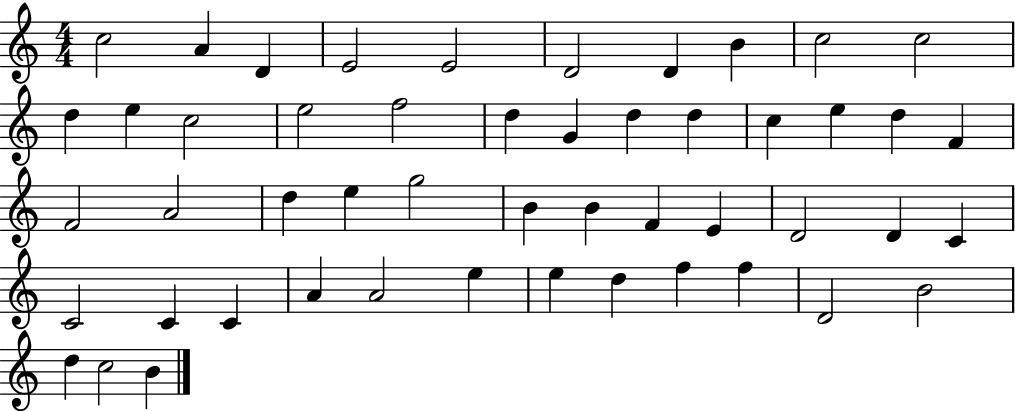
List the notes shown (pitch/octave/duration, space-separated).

C5/h A4/q D4/q E4/h E4/h D4/h D4/q B4/q C5/h C5/h D5/q E5/q C5/h E5/h F5/h D5/q G4/q D5/q D5/q C5/q E5/q D5/q F4/q F4/h A4/h D5/q E5/q G5/h B4/q B4/q F4/q E4/q D4/h D4/q C4/q C4/h C4/q C4/q A4/q A4/h E5/q E5/q D5/q F5/q F5/q D4/h B4/h D5/q C5/h B4/q